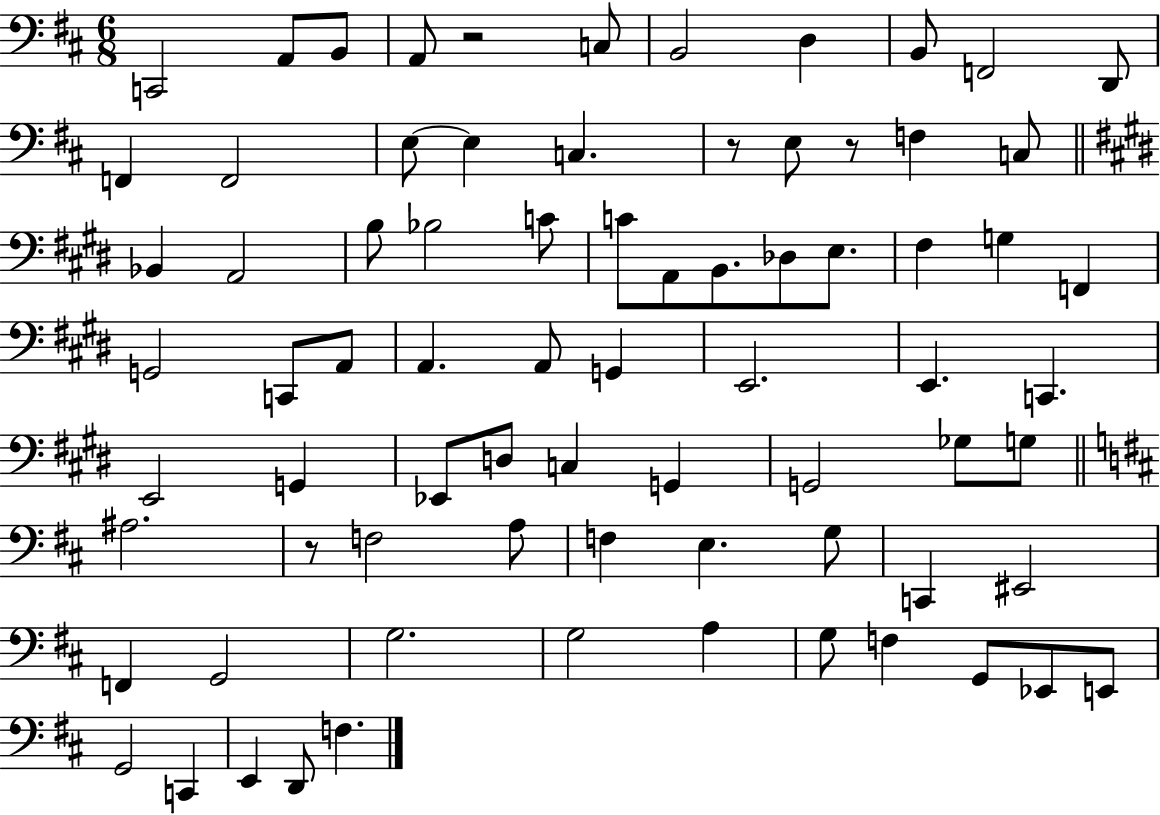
C2/h A2/e B2/e A2/e R/h C3/e B2/h D3/q B2/e F2/h D2/e F2/q F2/h E3/e E3/q C3/q. R/e E3/e R/e F3/q C3/e Bb2/q A2/h B3/e Bb3/h C4/e C4/e A2/e B2/e. Db3/e E3/e. F#3/q G3/q F2/q G2/h C2/e A2/e A2/q. A2/e G2/q E2/h. E2/q. C2/q. E2/h G2/q Eb2/e D3/e C3/q G2/q G2/h Gb3/e G3/e A#3/h. R/e F3/h A3/e F3/q E3/q. G3/e C2/q E#2/h F2/q G2/h G3/h. G3/h A3/q G3/e F3/q G2/e Eb2/e E2/e G2/h C2/q E2/q D2/e F3/q.